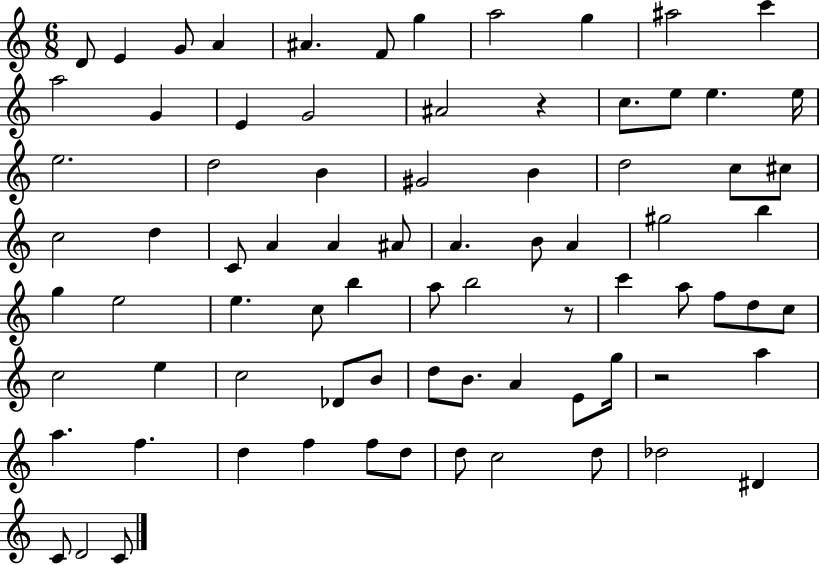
{
  \clef treble
  \numericTimeSignature
  \time 6/8
  \key c \major
  d'8 e'4 g'8 a'4 | ais'4. f'8 g''4 | a''2 g''4 | ais''2 c'''4 | \break a''2 g'4 | e'4 g'2 | ais'2 r4 | c''8. e''8 e''4. e''16 | \break e''2. | d''2 b'4 | gis'2 b'4 | d''2 c''8 cis''8 | \break c''2 d''4 | c'8 a'4 a'4 ais'8 | a'4. b'8 a'4 | gis''2 b''4 | \break g''4 e''2 | e''4. c''8 b''4 | a''8 b''2 r8 | c'''4 a''8 f''8 d''8 c''8 | \break c''2 e''4 | c''2 des'8 b'8 | d''8 b'8. a'4 e'8 g''16 | r2 a''4 | \break a''4. f''4. | d''4 f''4 f''8 d''8 | d''8 c''2 d''8 | des''2 dis'4 | \break c'8 d'2 c'8 | \bar "|."
}